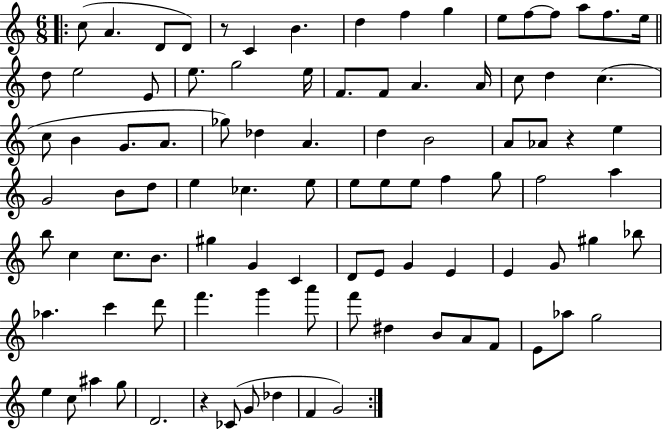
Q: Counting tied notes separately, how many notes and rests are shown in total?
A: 95